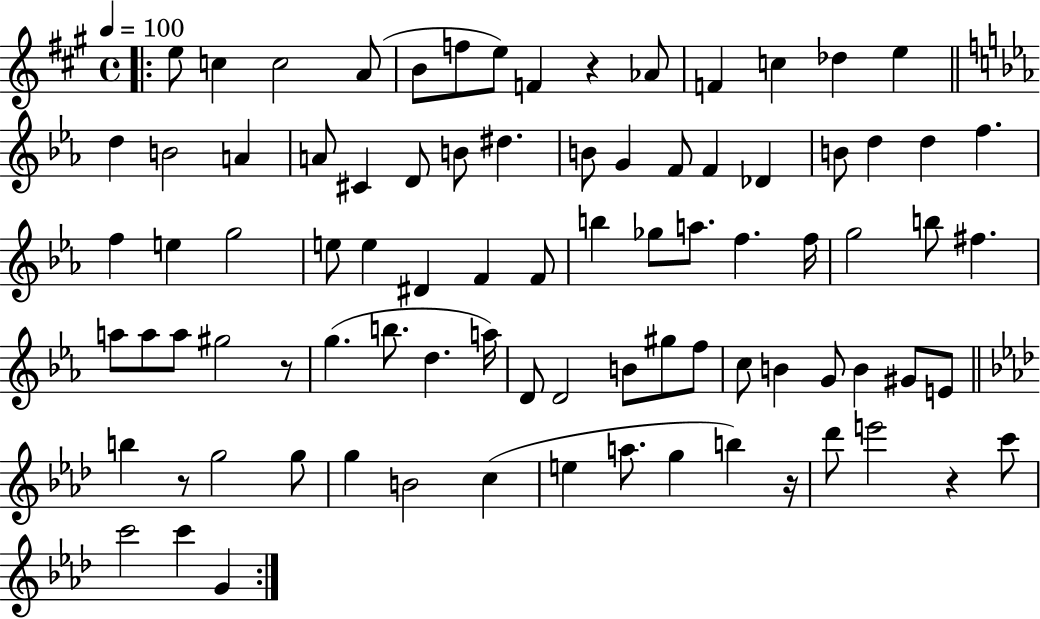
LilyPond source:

{
  \clef treble
  \time 4/4
  \defaultTimeSignature
  \key a \major
  \tempo 4 = 100
  \repeat volta 2 { \bar ".|:" e''8 c''4 c''2 a'8( | b'8 f''8 e''8) f'4 r4 aes'8 | f'4 c''4 des''4 e''4 | \bar "||" \break \key ees \major d''4 b'2 a'4 | a'8 cis'4 d'8 b'8 dis''4. | b'8 g'4 f'8 f'4 des'4 | b'8 d''4 d''4 f''4. | \break f''4 e''4 g''2 | e''8 e''4 dis'4 f'4 f'8 | b''4 ges''8 a''8. f''4. f''16 | g''2 b''8 fis''4. | \break a''8 a''8 a''8 gis''2 r8 | g''4.( b''8. d''4. a''16) | d'8 d'2 b'8 gis''8 f''8 | c''8 b'4 g'8 b'4 gis'8 e'8 | \break \bar "||" \break \key f \minor b''4 r8 g''2 g''8 | g''4 b'2 c''4( | e''4 a''8. g''4 b''4) r16 | des'''8 e'''2 r4 c'''8 | \break c'''2 c'''4 g'4 | }
}